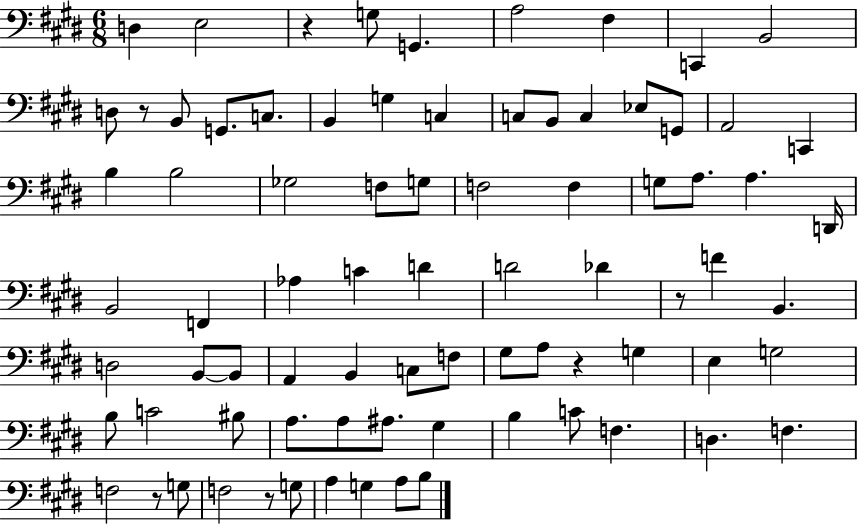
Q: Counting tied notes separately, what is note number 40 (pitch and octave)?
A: Db4